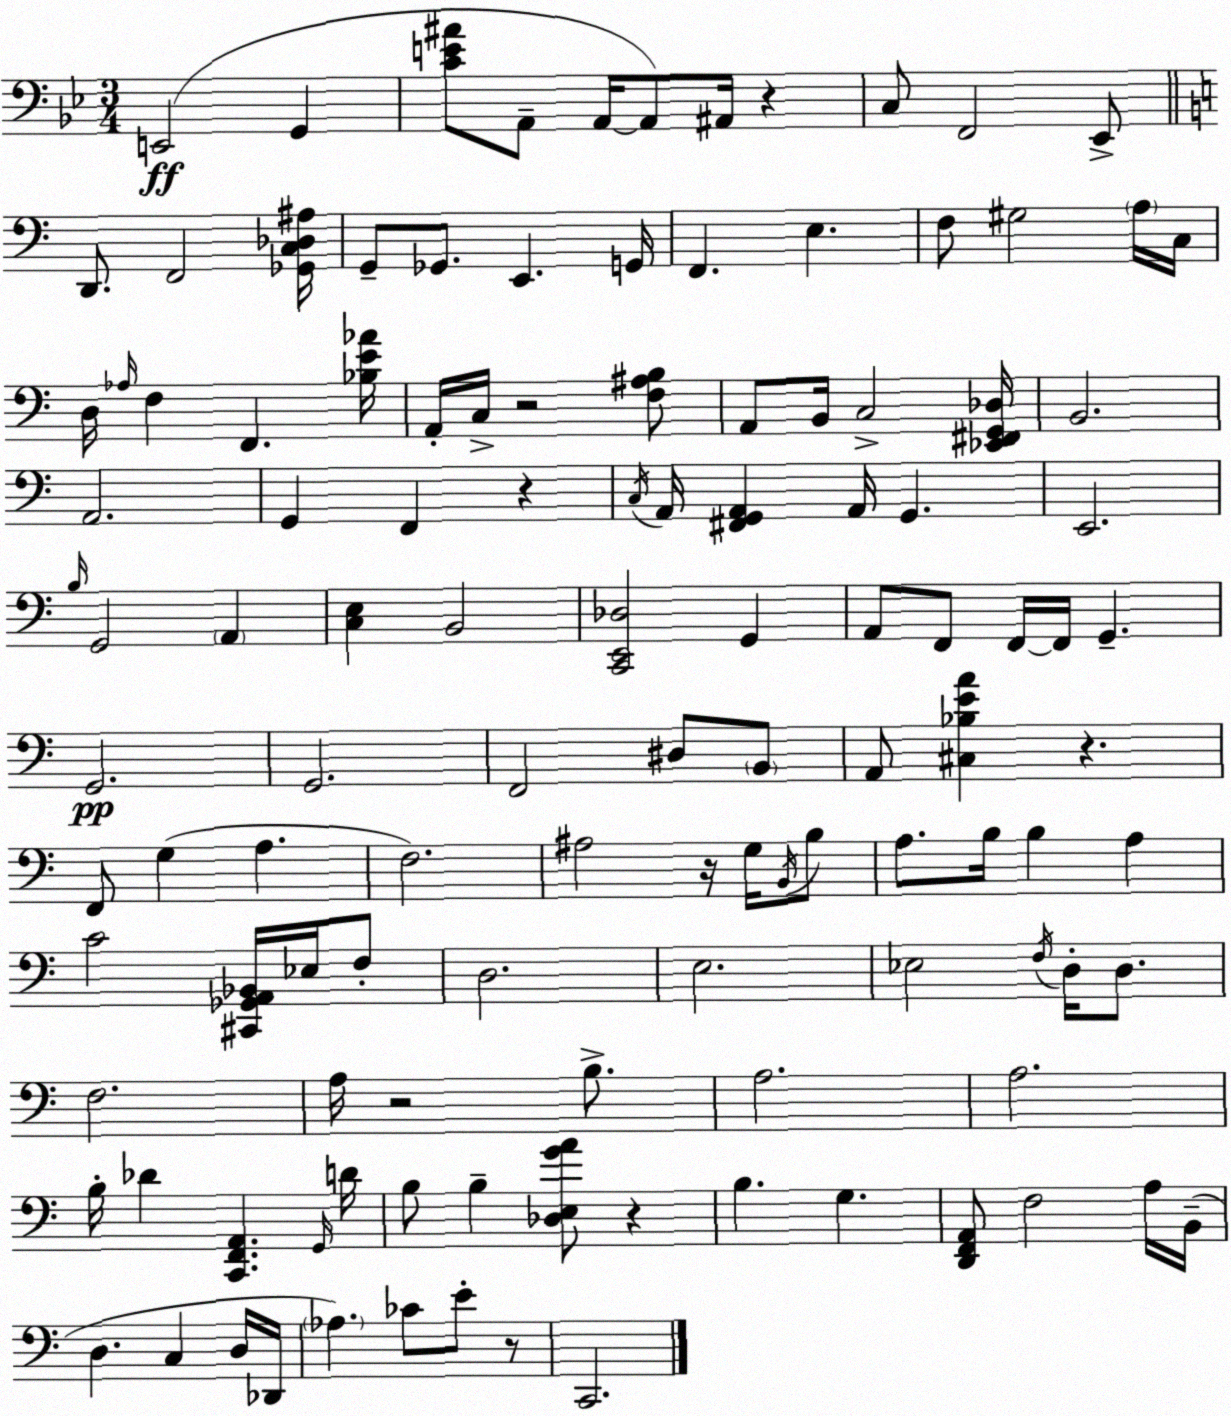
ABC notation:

X:1
T:
M:3/4
L:1/8
K:Bb clef=bass
(!ff!=E,,4 G,,2 | [C=E^A] !tenuto!=A,, =A,,/2- =A,,) ^A,,/2 z2 | C, F,,4 !accent!E,, ||
K:C clef=bass
D,,3/2 F,,4 [_G,,C,_D,^A,]/2 | !tenuto!G,, _G,,3/2 E,,3 =G,,/2 | F,,3 E,3 | F, ^G,4 A,/2 C,/2 |
D,/2 {_A,/2} F,2 F,,3 [_B,E_A]/2 | .A,,/2 !accent!C,/2 z4 [F,^A,B,] | A,, B,,/2 !accent!C,4 [_E,,^F,,G,,_D,]/2 | B,,6 |
A,,6 | G,,2 F,,2 z2 | {/C,/2} A,,/2 [^F,,G,,A,,]2 A,,/2 G,,3 | E,,6 |
{B,/2} G,,4 A,,2 | [C,E,]2 B,,4 | [C,,E,,_D,]4 G,,2 | A,, F,, F,,/2- F,,/2 !tenuto!G,,3 |
!pp!G,,6 | G,,6 | F,,4 ^D, B,, | A,, [^C,_B,EA]2 z3 |
F,, (G,2 A,3 | F,6) | ^A,4 z/2 G,/2 {/B,,/2} B, | A,3/2 B,/2 B,2 A,2 |
C4 [^C,,_G,,A,,_B,,]/2 _E,/2 .F, | D,6 | E,6 | _E,4 {/F,/2} .D,/2 D,3/2 |
F,6 | A,/2 z4 !accent!B,3/2 | A,6 | A,6 |
.B,/2 _D2 [C,,F,,A,,]3 {G,,/2} =D/2 | B, !tenuto!B,2 [_D,E,GA] z2 | B,3 G,3 | [D,,F,,A,,] F,4 A,/2 (!tenuto!B,,/2 |
D,3 C,2 D,/2 _D,,/2 | _A,3) _C .E z | C,,6 |]